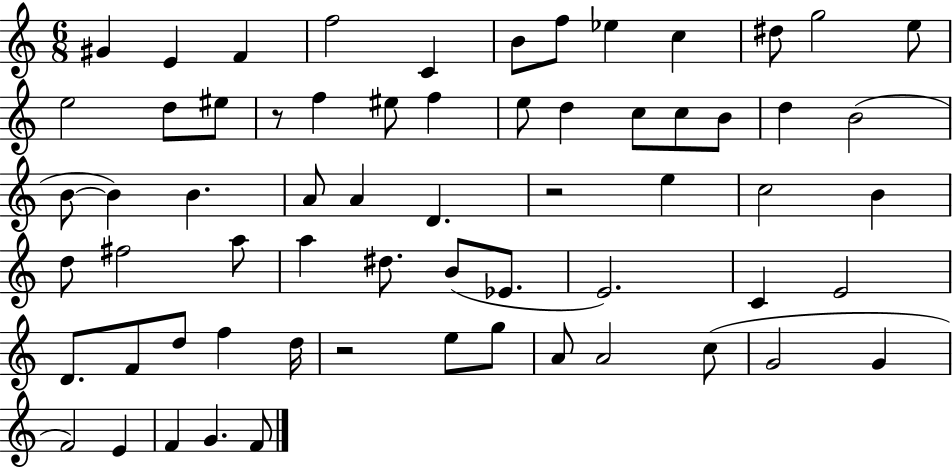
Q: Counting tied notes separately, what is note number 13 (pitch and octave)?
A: E5